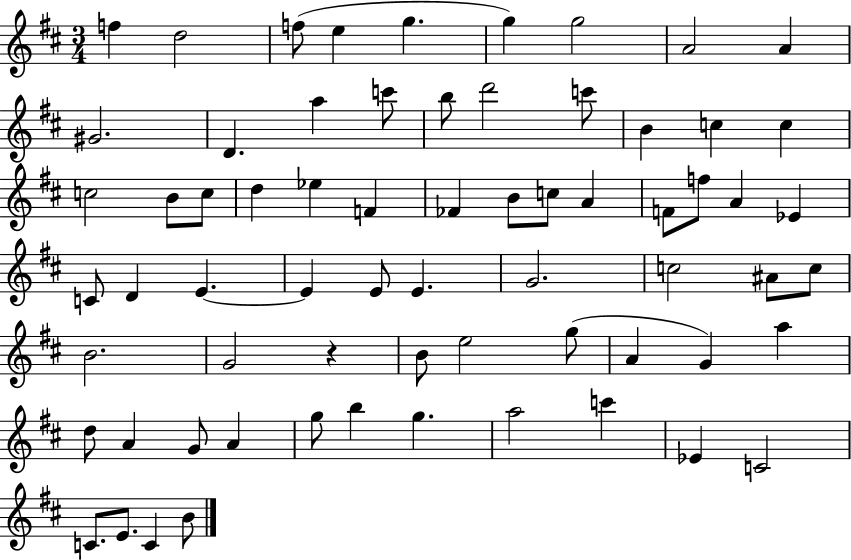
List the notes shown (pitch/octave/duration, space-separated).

F5/q D5/h F5/e E5/q G5/q. G5/q G5/h A4/h A4/q G#4/h. D4/q. A5/q C6/e B5/e D6/h C6/e B4/q C5/q C5/q C5/h B4/e C5/e D5/q Eb5/q F4/q Fb4/q B4/e C5/e A4/q F4/e F5/e A4/q Eb4/q C4/e D4/q E4/q. E4/q E4/e E4/q. G4/h. C5/h A#4/e C5/e B4/h. G4/h R/q B4/e E5/h G5/e A4/q G4/q A5/q D5/e A4/q G4/e A4/q G5/e B5/q G5/q. A5/h C6/q Eb4/q C4/h C4/e. E4/e. C4/q B4/e